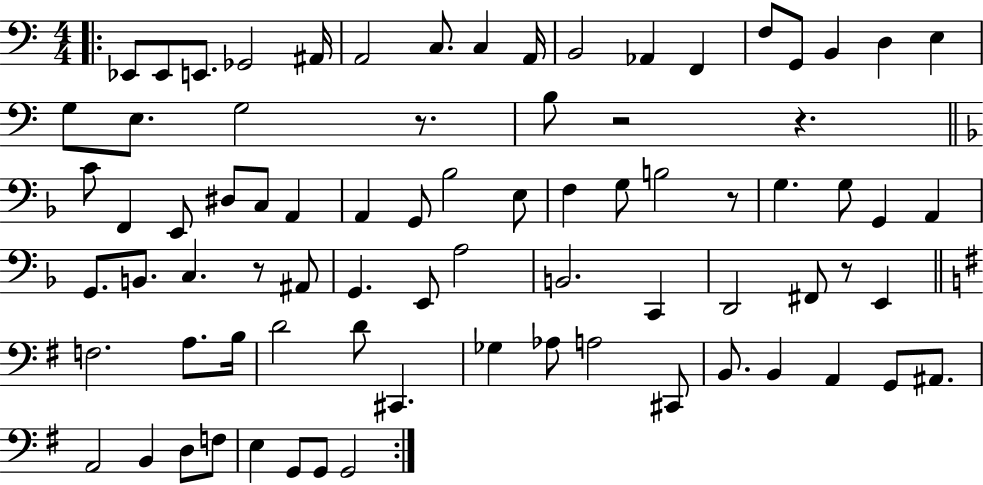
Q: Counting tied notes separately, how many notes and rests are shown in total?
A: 79